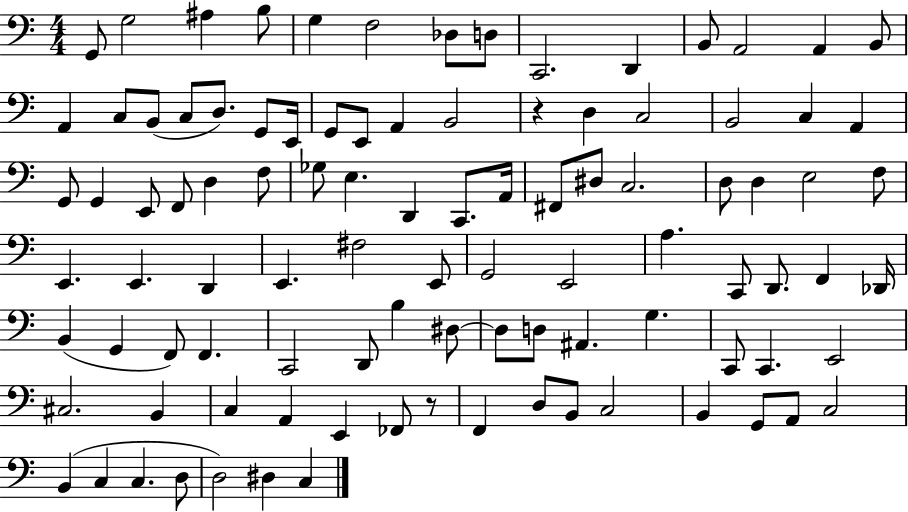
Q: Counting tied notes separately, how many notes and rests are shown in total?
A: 99